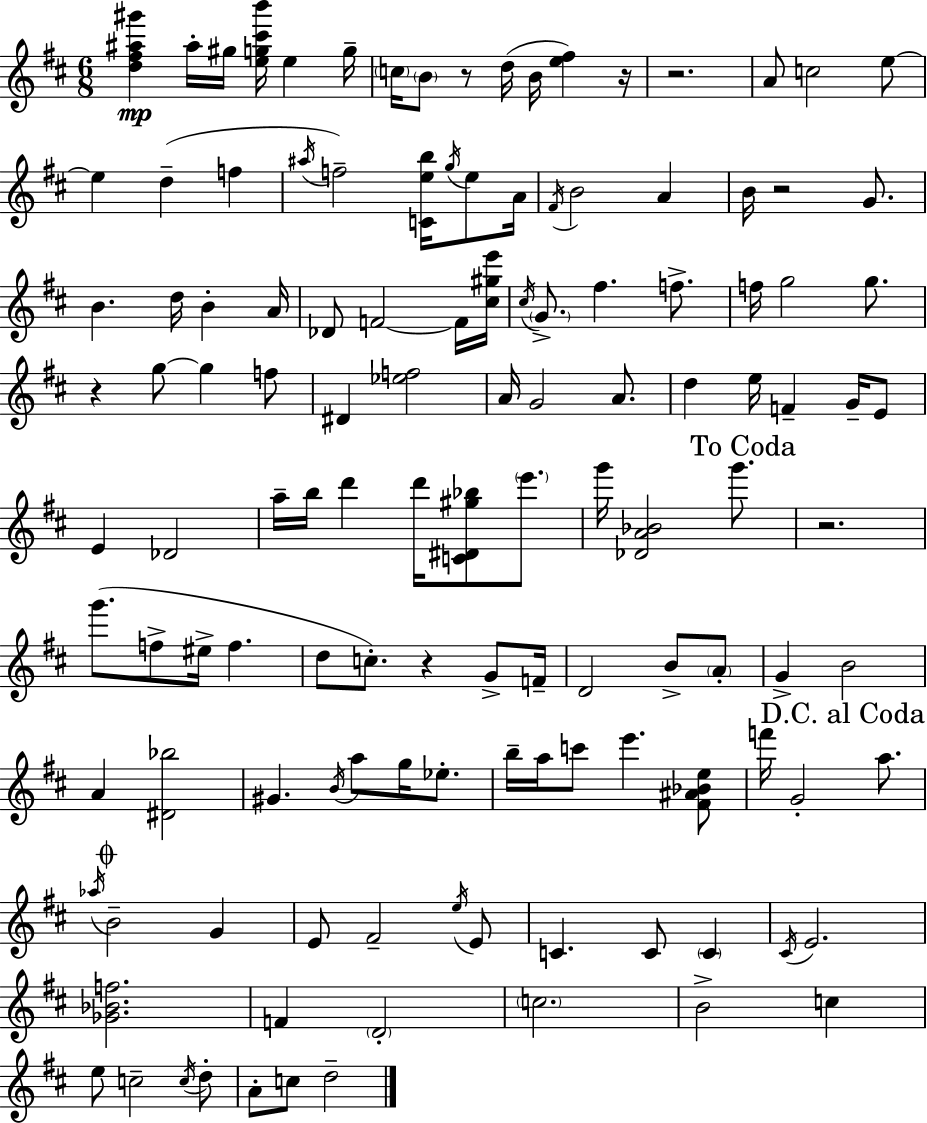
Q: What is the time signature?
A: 6/8